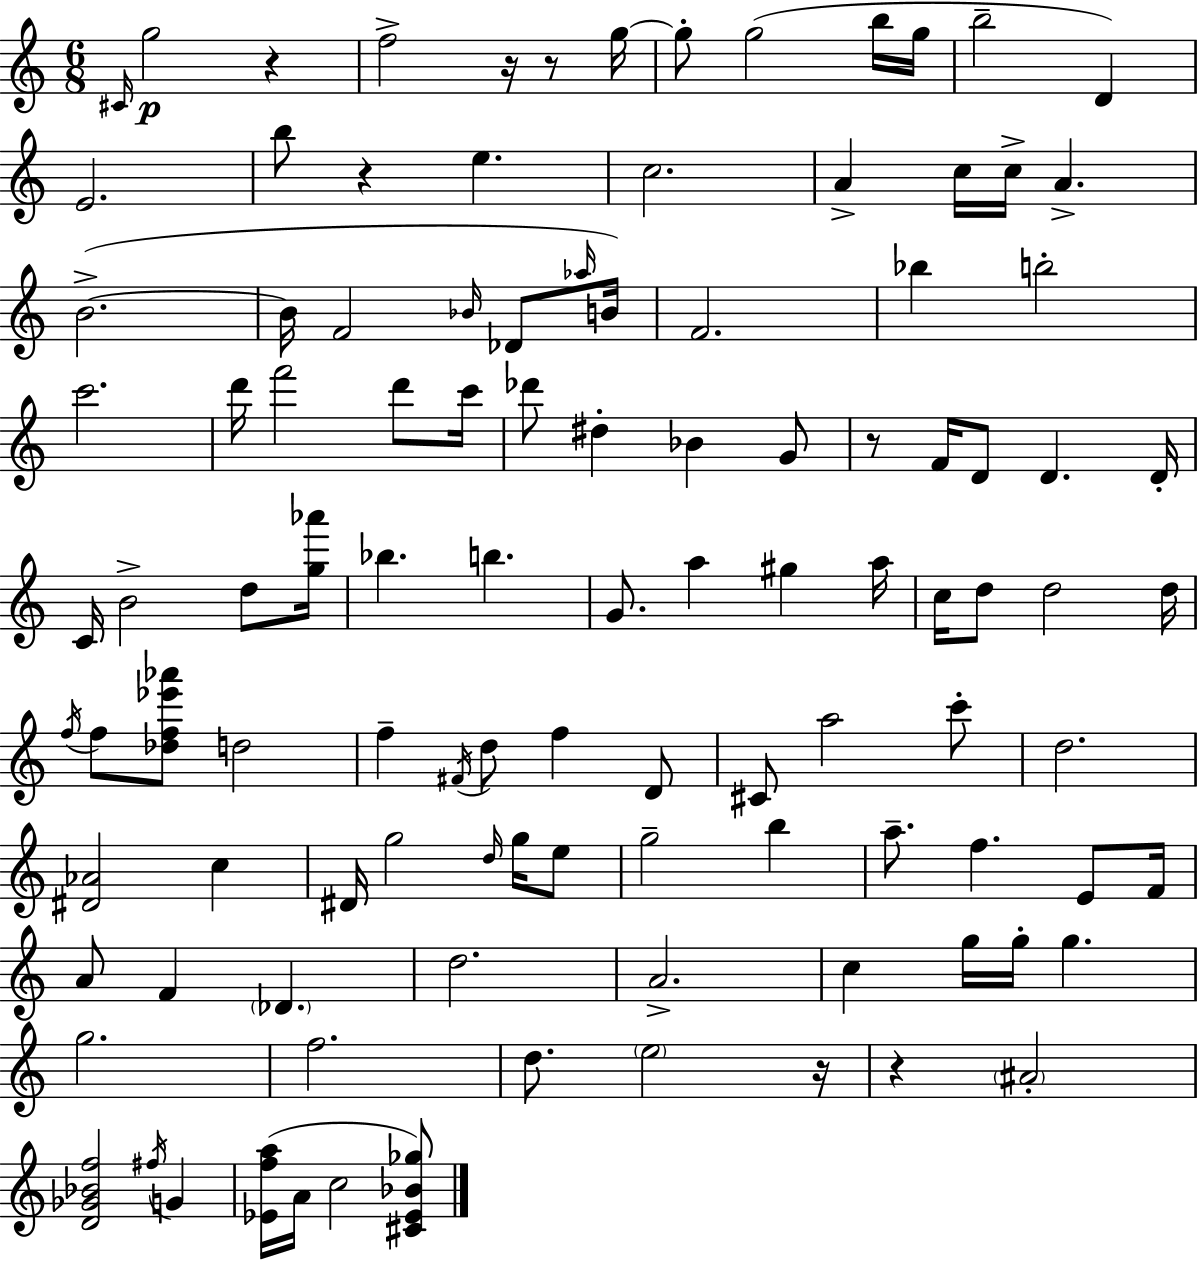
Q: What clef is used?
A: treble